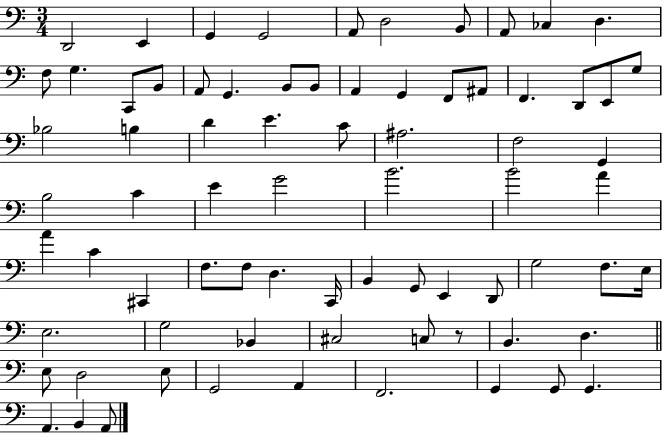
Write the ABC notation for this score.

X:1
T:
M:3/4
L:1/8
K:C clef=bass
D,,4 E,,2 | G,,2 G,,4 | A,, D,4 B,, | A,, _C,2 D,3 |
F, G,3 C,, B,, | A,, G,,3 B,, B,, | A,,2 G,,2 F,, ^A,, | F,,3 D,, E,, G, |
_B,4 =B,2 | D2 E3 C | ^A,6 | F,4 G,,2 |
B,4 C2 | E2 G4 | B6 | B4 A2 |
A2 C2 ^C,,2 | F,3/2 F, D,3 C,,/2 | B,,2 G,, E,,2 D,, | G,4 F,3/2 E,/2 |
E,6 | G,4 _B,,2 | ^C,4 =C, z | B,,3 D,3 ||
K:C clef=bass
E, D,4 E, | G,,4 A,,2 | F,,6 | G,,2 G,, G,,3 |
A,,3 B,,2 A,, |]